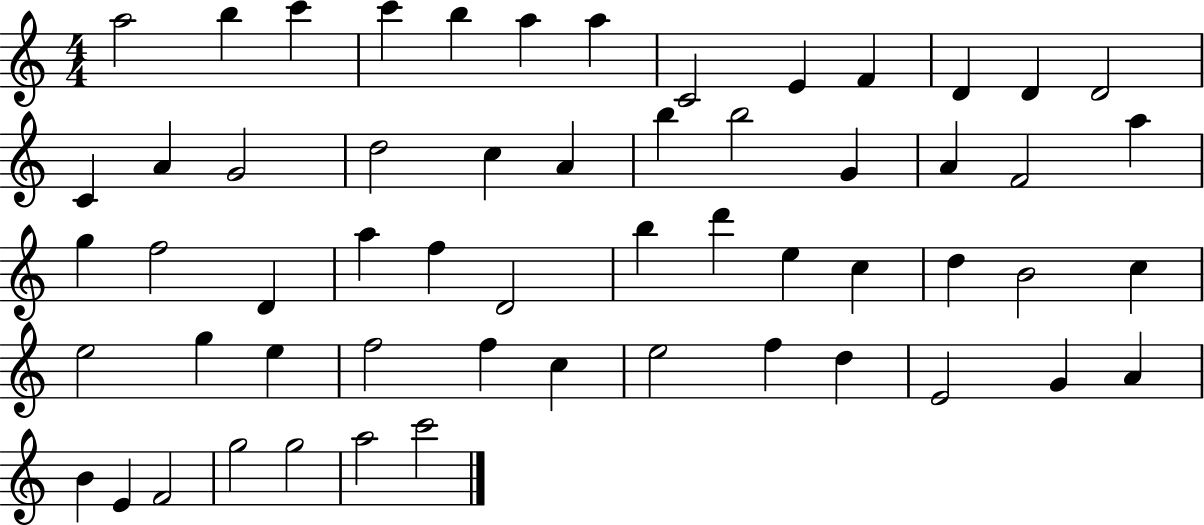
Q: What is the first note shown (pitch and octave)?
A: A5